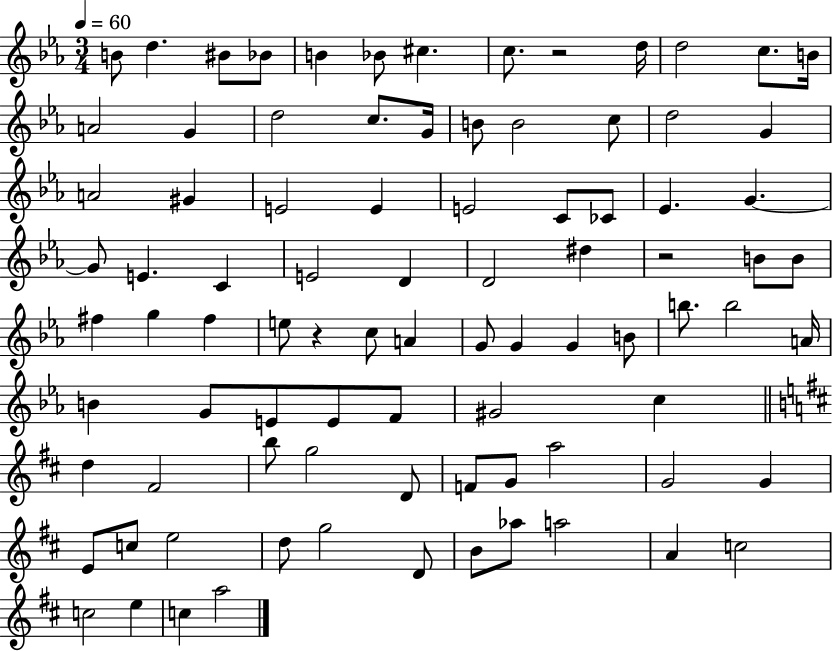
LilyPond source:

{
  \clef treble
  \numericTimeSignature
  \time 3/4
  \key ees \major
  \tempo 4 = 60
  b'8 d''4. bis'8 bes'8 | b'4 bes'8 cis''4. | c''8. r2 d''16 | d''2 c''8. b'16 | \break a'2 g'4 | d''2 c''8. g'16 | b'8 b'2 c''8 | d''2 g'4 | \break a'2 gis'4 | e'2 e'4 | e'2 c'8 ces'8 | ees'4. g'4.~ | \break g'8 e'4. c'4 | e'2 d'4 | d'2 dis''4 | r2 b'8 b'8 | \break fis''4 g''4 fis''4 | e''8 r4 c''8 a'4 | g'8 g'4 g'4 b'8 | b''8. b''2 a'16 | \break b'4 g'8 e'8 e'8 f'8 | gis'2 c''4 | \bar "||" \break \key d \major d''4 fis'2 | b''8 g''2 d'8 | f'8 g'8 a''2 | g'2 g'4 | \break e'8 c''8 e''2 | d''8 g''2 d'8 | b'8 aes''8 a''2 | a'4 c''2 | \break c''2 e''4 | c''4 a''2 | \bar "|."
}